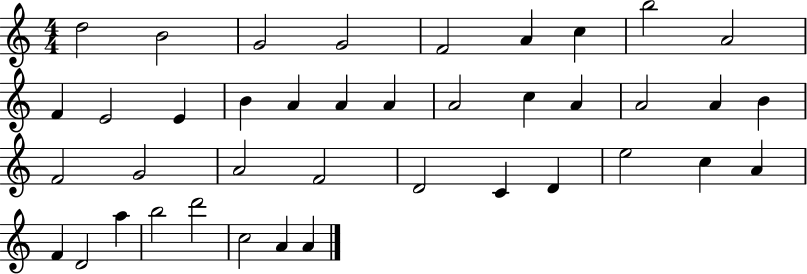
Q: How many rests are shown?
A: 0